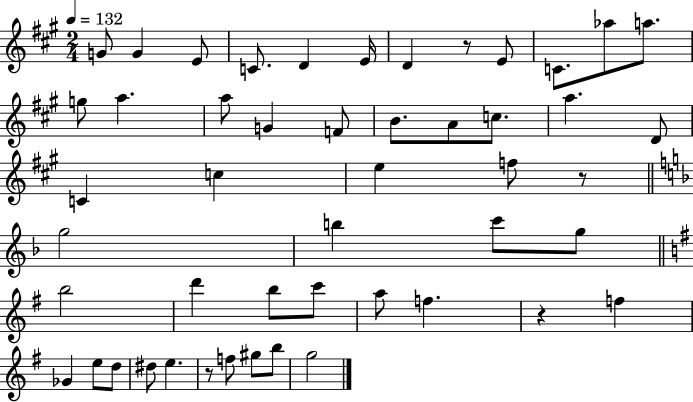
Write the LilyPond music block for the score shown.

{
  \clef treble
  \numericTimeSignature
  \time 2/4
  \key a \major
  \tempo 4 = 132
  g'8 g'4 e'8 | c'8. d'4 e'16 | d'4 r8 e'8 | c'8. aes''8 a''8. | \break g''8 a''4. | a''8 g'4 f'8 | b'8. a'8 c''8. | a''4. d'8 | \break c'4 c''4 | e''4 f''8 r8 | \bar "||" \break \key f \major g''2 | b''4 c'''8 g''8 | \bar "||" \break \key g \major b''2 | d'''4 b''8 c'''8 | a''8 f''4. | r4 f''4 | \break ges'4 e''8 d''8 | dis''8 e''4. | r8 f''8 gis''8 b''8 | g''2 | \break \bar "|."
}